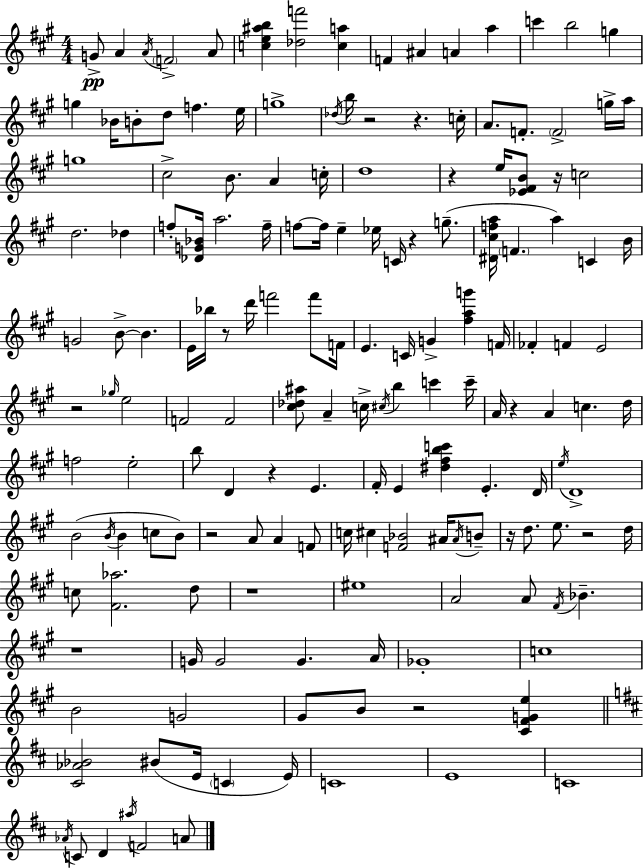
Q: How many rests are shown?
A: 15